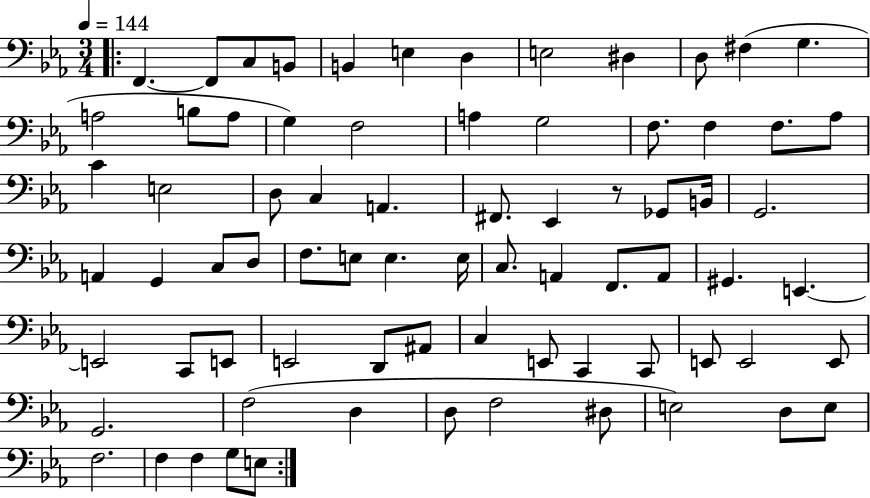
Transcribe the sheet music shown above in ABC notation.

X:1
T:
M:3/4
L:1/8
Q:1/4=144
K:Eb clef=bass
|: F,,3- F,, C, =B,, | =B,,2 =E,2 D,2 | =E,4 ^D,2 | D, (^F,2 G,3 |
=A,4 =B, =A, | G,2) F,4 | =A,2 G,4 | F,3/2 F,2 F,3/2 A, |
C2 =E,4 | D, C,2 =A,,3 | ^F,,3/2 E,,2 z _G,, =B,,/2 | G,,6 |
=A,,2 G,,2 C, D, | F,3/2 =E, =E,3 =E,/2 | C,3/2 =A,,2 F,,3/2 =A,, | ^G,,3 =E,,3- |
=E,,4 C,, =E,, | =E,,4 D,, ^A,, | C,2 =E,, C,,2 C,, | =E,, =E,,4 =E,, |
G,,6 | (F,4 D,2 | D, F,4 ^D, | =E,4) D, =E, |
F,6 | F,2 F,2 G, =E, :|